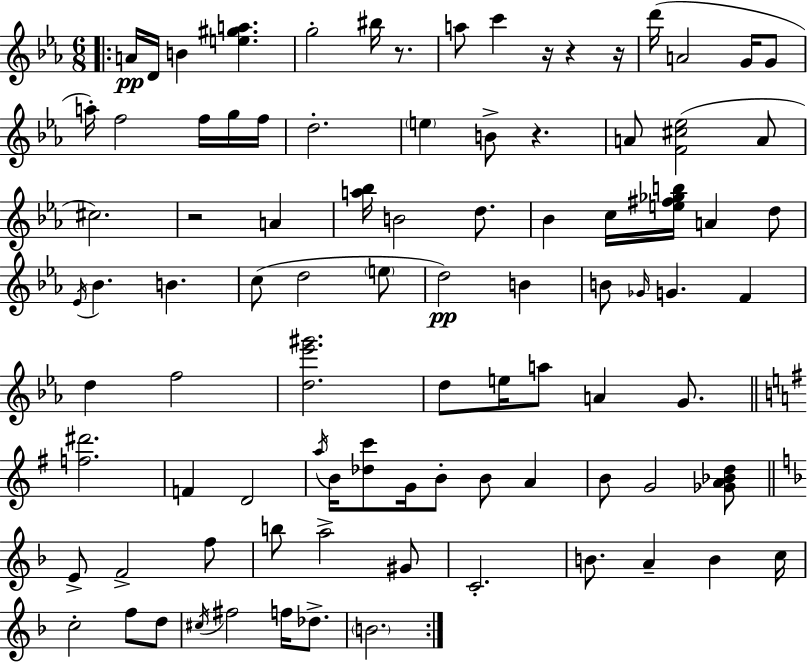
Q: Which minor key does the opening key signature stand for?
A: C minor